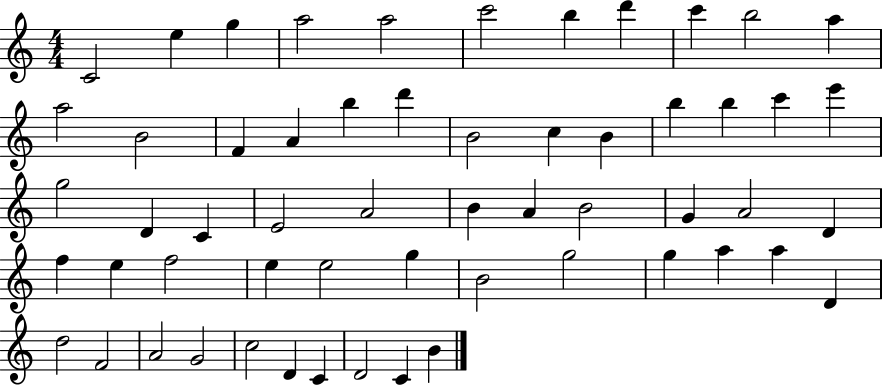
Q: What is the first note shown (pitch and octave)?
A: C4